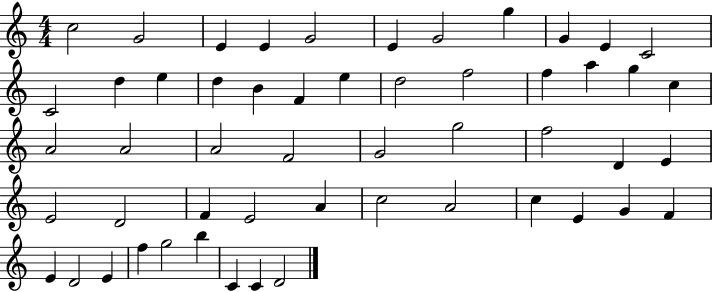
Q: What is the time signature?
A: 4/4